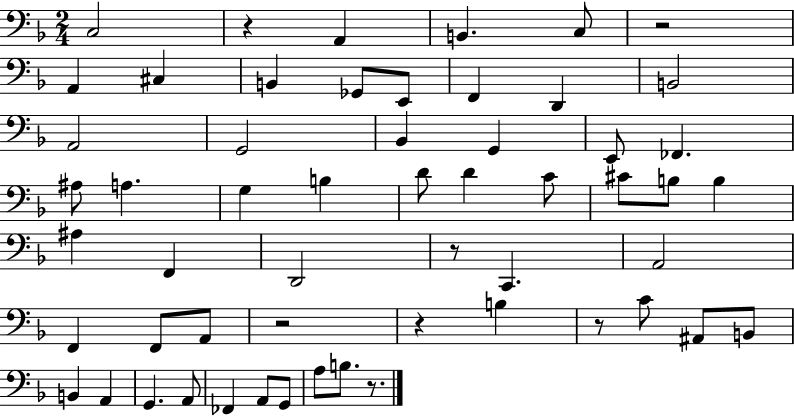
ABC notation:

X:1
T:
M:2/4
L:1/8
K:F clef=bass
C,4 | z2 A,,2 | =B,,3 C, | z4 |
A,,2 ^C,2 | =B,,2 _G,, E,, | F,,2 D,,2 | =B,,4 |
A,,4 | G,,4 | B,,2 G,,2 | E,, _F,,3 |
^A, =A,3 | G,2 =B,2 | D D2 C | ^C =B, =B,2 |
^A,2 F,,2 | D,,4 | z C,,3 | A,,4 |
F,,2 F,, A,, | z4 | z2 =B,2 | z C ^A,, =B,, |
=B,,2 A,,2 | G,,3 A,, | _F,,2 A,, G,, | A, =B,3/2 z3/2 |]